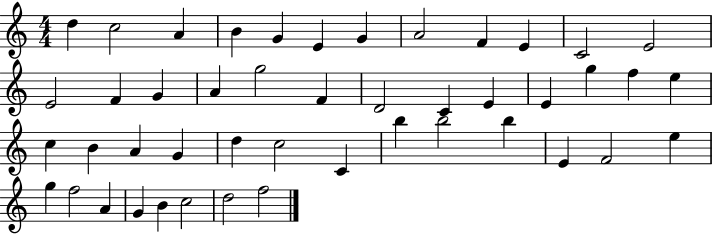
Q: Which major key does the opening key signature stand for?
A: C major